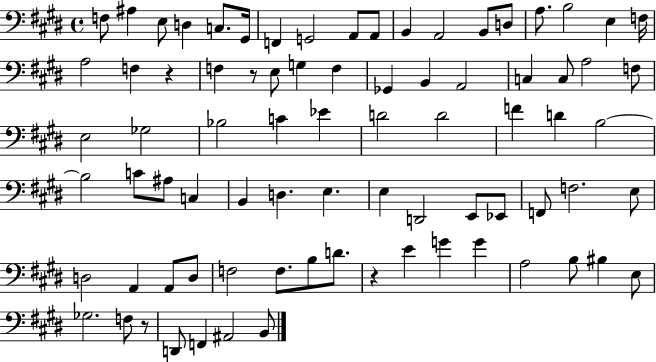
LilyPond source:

{
  \clef bass
  \time 4/4
  \defaultTimeSignature
  \key e \major
  f8 ais4 e8 d4 c8. gis,16 | f,4 g,2 a,8 a,8 | b,4 a,2 b,8 d8 | a8. b2 e4 f16 | \break a2 f4 r4 | f4 r8 e8 g4 f4 | ges,4 b,4 a,2 | c4 c8 a2 f8 | \break e2 ges2 | bes2 c'4 ees'4 | d'2 d'2 | f'4 d'4 b2~ | \break b2 c'8 ais8 c4 | b,4 d4. e4. | e4 d,2 e,8 ees,8 | f,8 f2. e8 | \break d2 a,4 a,8 d8 | f2 f8. b8 d'8. | r4 e'4 g'4 g'4 | a2 b8 bis4 e8 | \break ges2. f8 r8 | d,8 f,4 ais,2 b,8 | \bar "|."
}